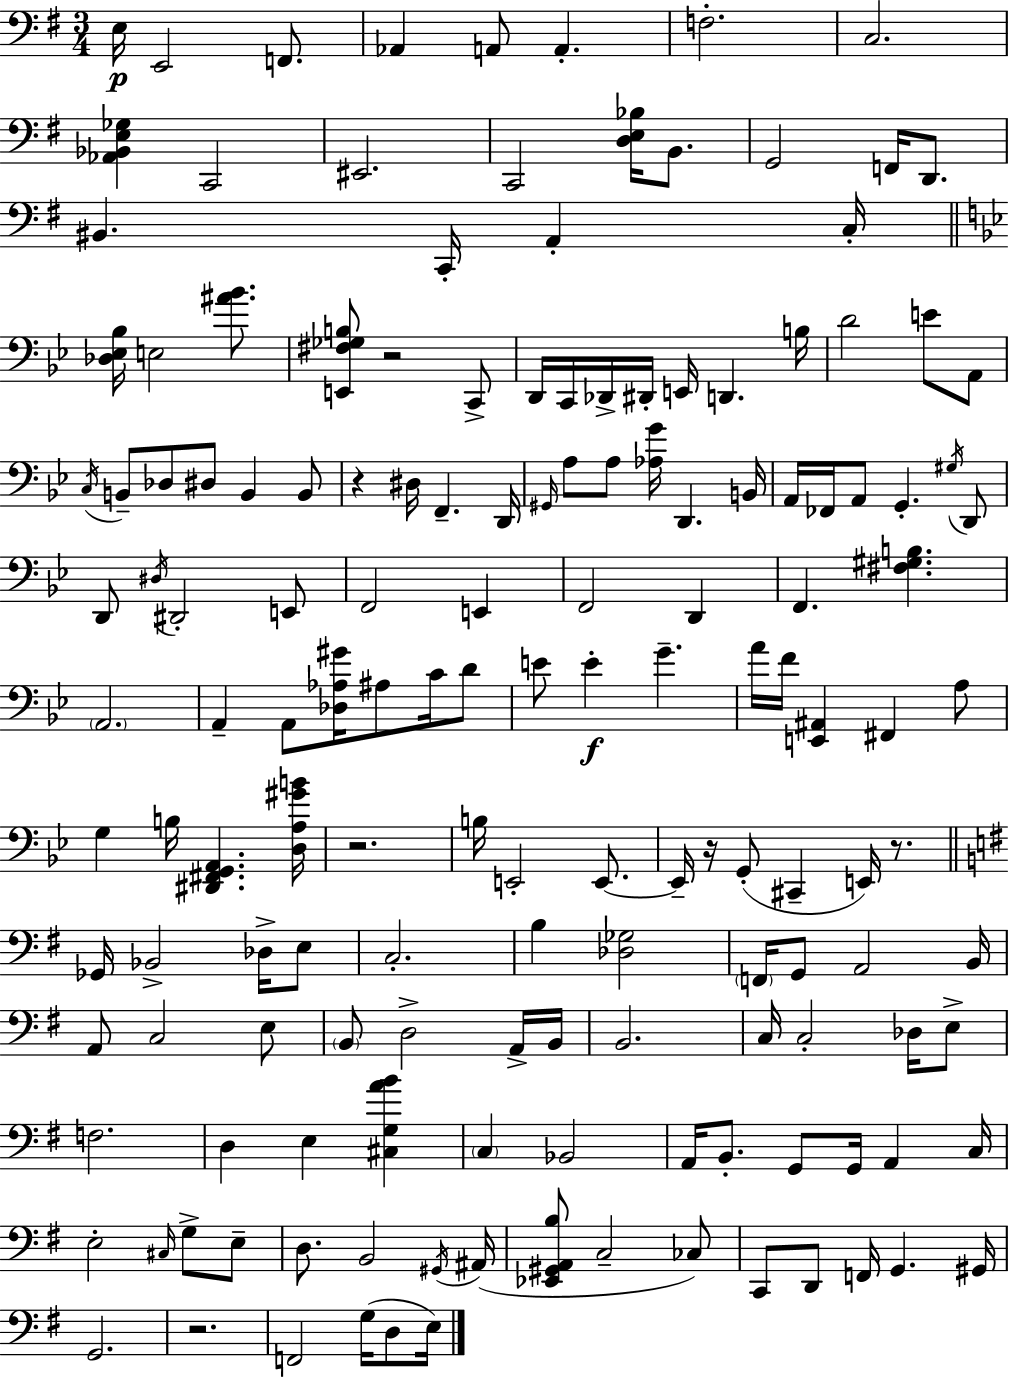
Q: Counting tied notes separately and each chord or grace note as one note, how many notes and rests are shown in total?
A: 155